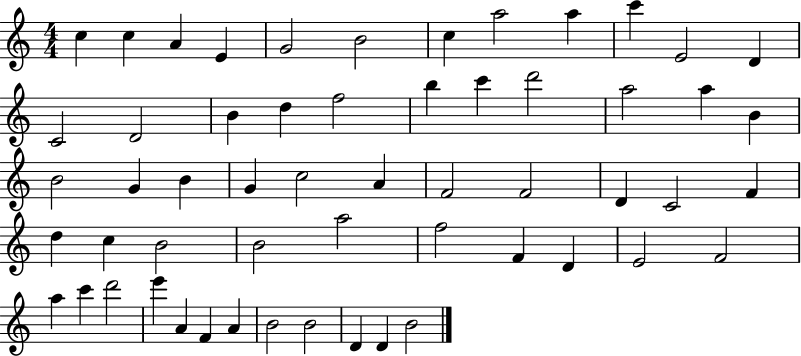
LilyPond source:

{
  \clef treble
  \numericTimeSignature
  \time 4/4
  \key c \major
  c''4 c''4 a'4 e'4 | g'2 b'2 | c''4 a''2 a''4 | c'''4 e'2 d'4 | \break c'2 d'2 | b'4 d''4 f''2 | b''4 c'''4 d'''2 | a''2 a''4 b'4 | \break b'2 g'4 b'4 | g'4 c''2 a'4 | f'2 f'2 | d'4 c'2 f'4 | \break d''4 c''4 b'2 | b'2 a''2 | f''2 f'4 d'4 | e'2 f'2 | \break a''4 c'''4 d'''2 | e'''4 a'4 f'4 a'4 | b'2 b'2 | d'4 d'4 b'2 | \break \bar "|."
}